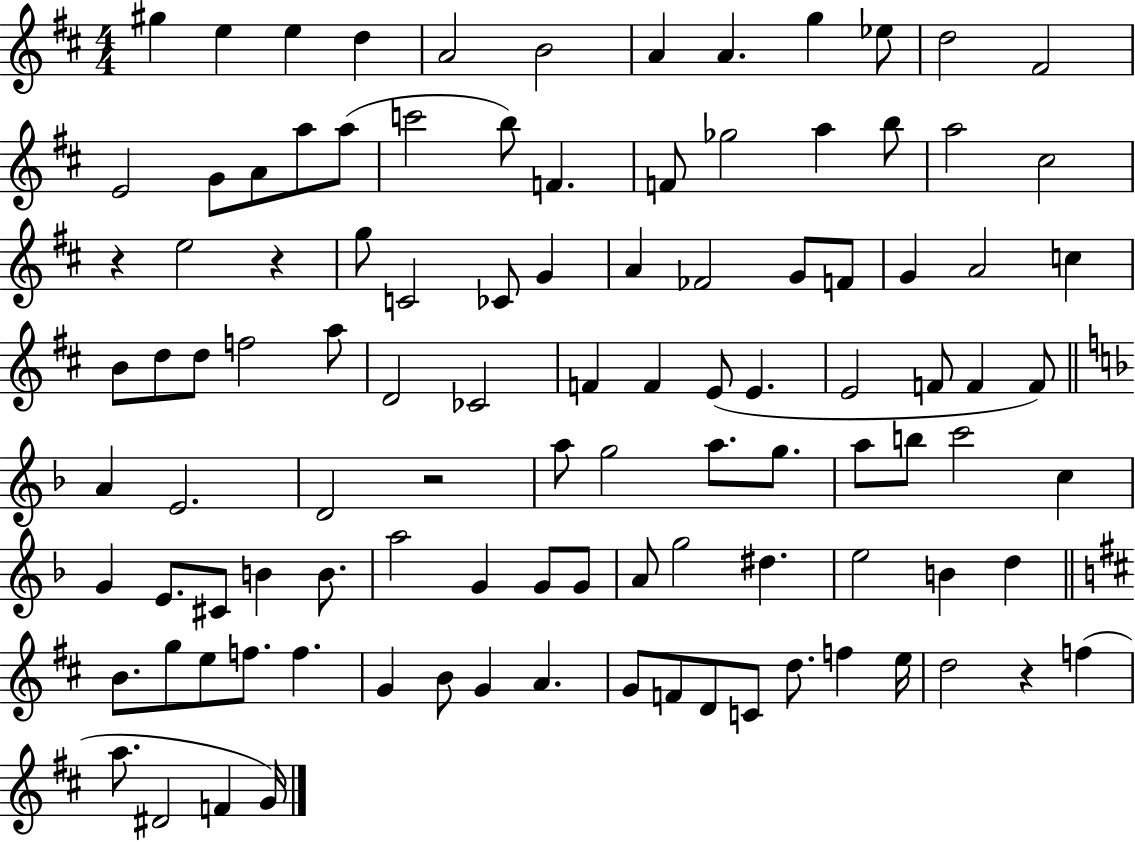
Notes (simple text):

G#5/q E5/q E5/q D5/q A4/h B4/h A4/q A4/q. G5/q Eb5/e D5/h F#4/h E4/h G4/e A4/e A5/e A5/e C6/h B5/e F4/q. F4/e Gb5/h A5/q B5/e A5/h C#5/h R/q E5/h R/q G5/e C4/h Cb4/e G4/q A4/q Fb4/h G4/e F4/e G4/q A4/h C5/q B4/e D5/e D5/e F5/h A5/e D4/h Cb4/h F4/q F4/q E4/e E4/q. E4/h F4/e F4/q F4/e A4/q E4/h. D4/h R/h A5/e G5/h A5/e. G5/e. A5/e B5/e C6/h C5/q G4/q E4/e. C#4/e B4/q B4/e. A5/h G4/q G4/e G4/e A4/e G5/h D#5/q. E5/h B4/q D5/q B4/e. G5/e E5/e F5/e. F5/q. G4/q B4/e G4/q A4/q. G4/e F4/e D4/e C4/e D5/e. F5/q E5/s D5/h R/q F5/q A5/e. D#4/h F4/q G4/s